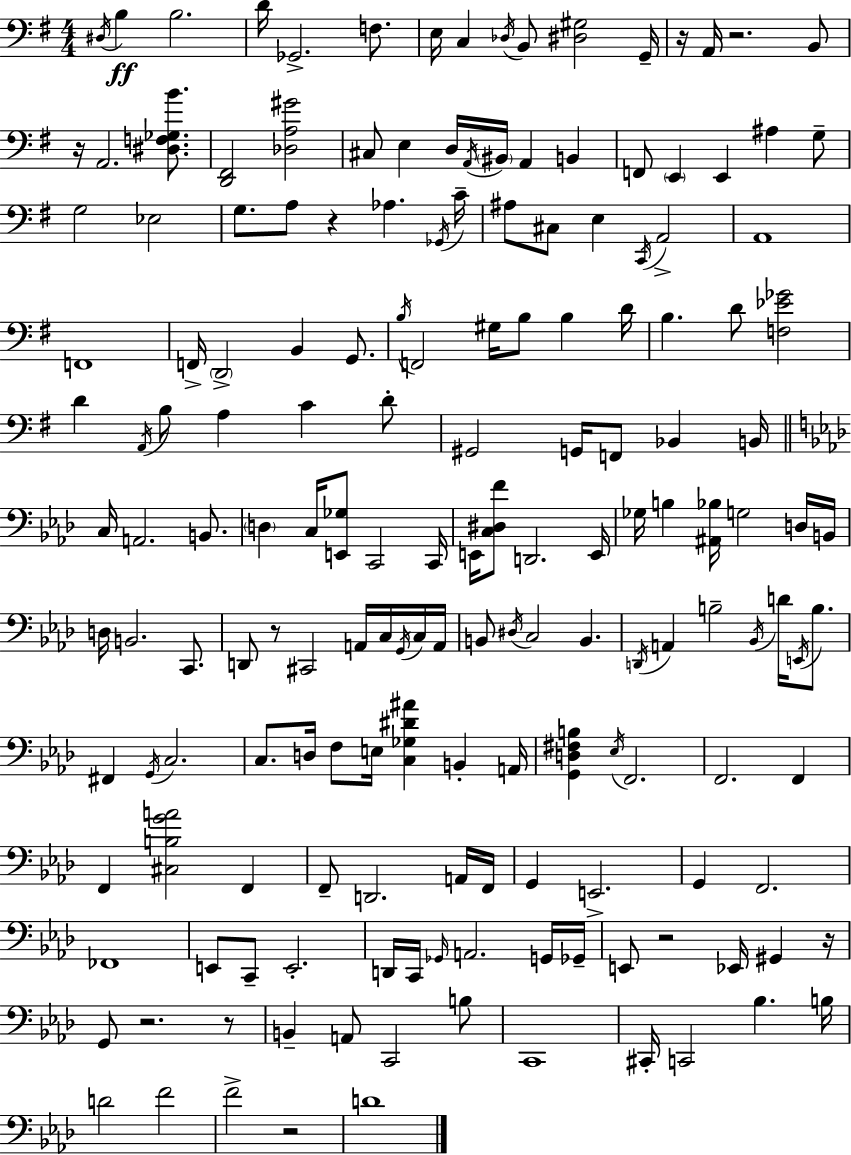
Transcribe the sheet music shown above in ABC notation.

X:1
T:
M:4/4
L:1/8
K:Em clef=bass
{/^D,/2} !ff!B,2 B,6 | D/2 !accent!_G,,6 =F,3/2 | E,/2 C,2 {/_D,/2} B,, [^D,^G,]4 !tenuto!=G,,/2 | z/2 A,,/2 z6 B,, |
z/2 A,,6 [^D,=F,_G,B]3/2 | [D,,F,,]4 [_D,A,^G]4 | ^C, E,2 D,/2 {/A,,/2} ^B,,/2 A,,2 =B,,2 | =F,, E,,2 E,,2 ^A,2 !tenuto!G, |
G,4 _E,4 | G,3/2 A, z2 _A,3 {/_G,,/2} !tenuto!C/2 | ^A, ^C, E,2 {/=C,,/2} !accent!=A,,4 | A,,8 |
=F,,8 | !accent!=F,,/2 !accent!D,,4 B,,2 G,,3/2 | {/B,/2} =F,,4 ^G,/2 B, B,2 D/2 | B,3 D [=F,_E_G]4 |
D2 {/A,,/2} B, A,2 C2 .D | ^G,,4 =G,,/2 =F,, _B,,2 =B,,/2 ||
K:Fm clef=bass
C,/2 =A,,6 =B,,3/2 | =D,2 C,/2 [=E,,_G,] C,,4 C,,/2 | =E,,/2 [C,^D,F] =D,,6 =E,,/2 | _G,/2 =B,2 [^A,,_B,]/2 =G,4 =D,/2 =B,,/2 |
=D,/2 =B,,6 C,,3/2 | =D,, z ^C,,4 =A,,/2 =C,/2 {/G,,/2} =C,/2 =A,,/2 | =B,, {/^D,/2} C,4 =B,,3 | {/=D,,/2} =A,,2 !tenuto!=B,4 {/_B,,/2} =D/2 {/=E,,/2} =B,3/2 |
^F,,2 {/G,,/2} C,6 | C,3/2 =D,/2 F, =E,/2 [C,_G,^D^A]2 .=B,,2 =A,,/2 | [G,,=D,^F,=B,]2 {/E,/2} =F,,6 | F,,6 F,,2 |
F,,2 [^C,=B,G=A]4 F,,2 | !tenuto!F,, =D,,6 =A,,/2 F,,/2 | G,,2 !accent!=E,,6 | G,,2 F,,6 |
_F,,8 | =E,, !tenuto!C,, .=E,,6 | =D,,/2 C,,/2 {_G,,/2} =A,,6 =G,,/2 !tenuto!_G,,/2 | =E,, z4 _E,,/2 ^G,,2 z/2 |
G,, z6 z | !tenuto!=B,,2 =A,, C,,4 =B, | C,,8 | .^C,,/2 =C,,4 B,3 =B,/2 |
=D4 F4 | !accent!F4 z4 | =D8 |]